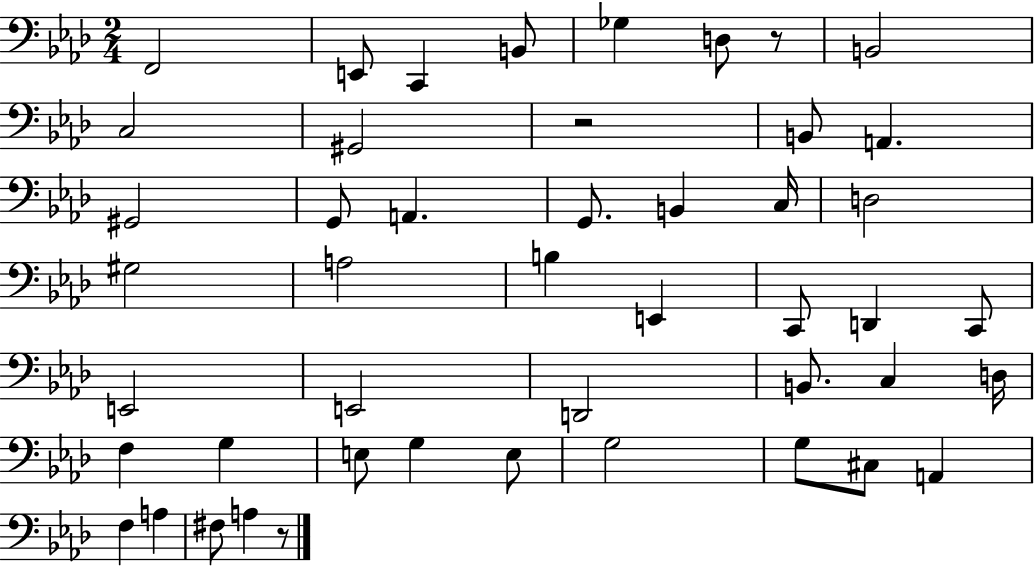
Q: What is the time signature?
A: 2/4